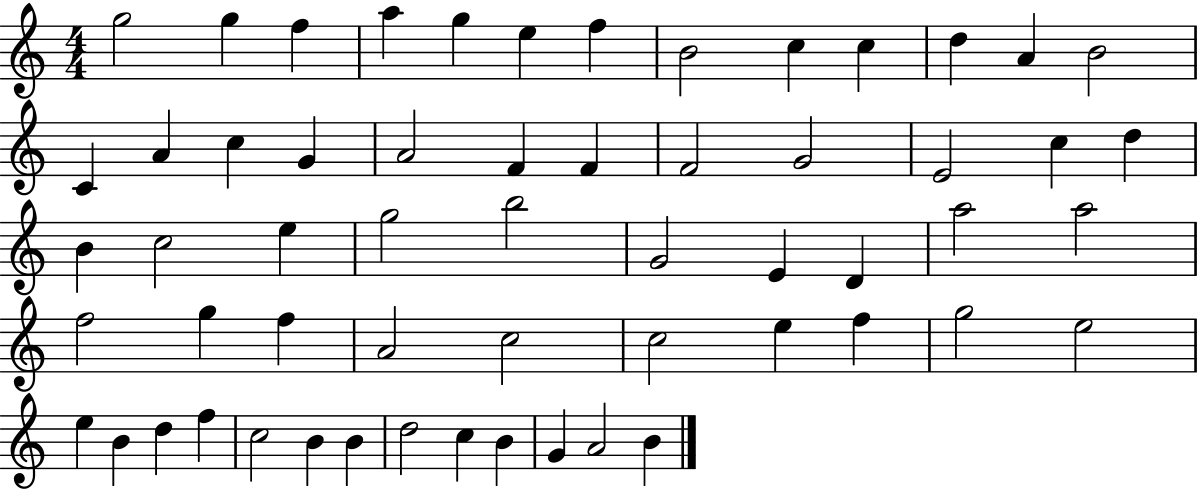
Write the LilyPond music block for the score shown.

{
  \clef treble
  \numericTimeSignature
  \time 4/4
  \key c \major
  g''2 g''4 f''4 | a''4 g''4 e''4 f''4 | b'2 c''4 c''4 | d''4 a'4 b'2 | \break c'4 a'4 c''4 g'4 | a'2 f'4 f'4 | f'2 g'2 | e'2 c''4 d''4 | \break b'4 c''2 e''4 | g''2 b''2 | g'2 e'4 d'4 | a''2 a''2 | \break f''2 g''4 f''4 | a'2 c''2 | c''2 e''4 f''4 | g''2 e''2 | \break e''4 b'4 d''4 f''4 | c''2 b'4 b'4 | d''2 c''4 b'4 | g'4 a'2 b'4 | \break \bar "|."
}